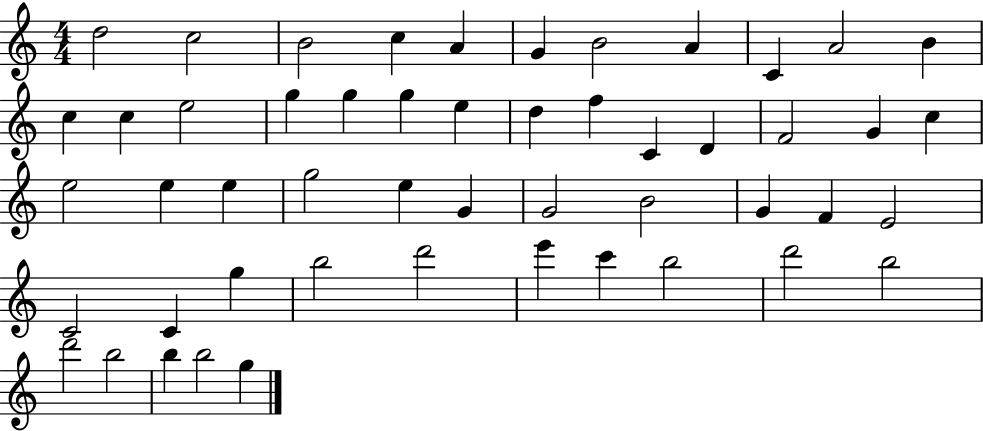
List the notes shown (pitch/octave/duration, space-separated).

D5/h C5/h B4/h C5/q A4/q G4/q B4/h A4/q C4/q A4/h B4/q C5/q C5/q E5/h G5/q G5/q G5/q E5/q D5/q F5/q C4/q D4/q F4/h G4/q C5/q E5/h E5/q E5/q G5/h E5/q G4/q G4/h B4/h G4/q F4/q E4/h C4/h C4/q G5/q B5/h D6/h E6/q C6/q B5/h D6/h B5/h D6/h B5/h B5/q B5/h G5/q